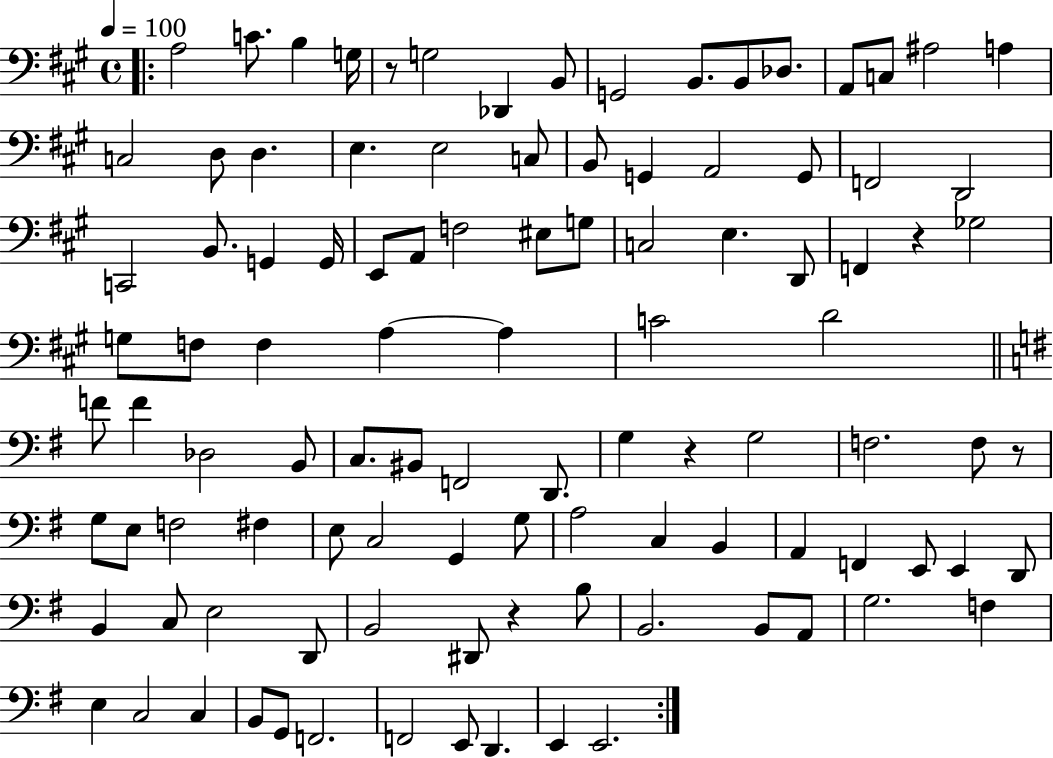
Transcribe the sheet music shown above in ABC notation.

X:1
T:
M:C
L:1/8
Q:1/4=100
K:A clef=bass
|: A,4 =C3/2 B,2 =G,/2 | z =G,4 _D,,2 B,, | =G,,4 B,,3/2 B,, _D,3/2 | A,, =C, ^A,4 =A,2 |
=C,4 D, D,3 | E,3 E,4 =C, | B,, =G,,2 A,,4 =G,, | =F,,4 D,,4 |
=C,,4 B,,3/2 =G,,2 =G,,/2 | E,, A,, =F,4 ^E, =G, | =C,4 E,3 D,, | =F,,2 z2 _G,4 |
=G, =F, =F,2 A,2- A,2 | =C4 D4 ||
K:G clef=bass
=F =F2 _D,4 B,, | C,3/2 ^B,, =F,,4 D,,3/2 | G,2 z2 G,4 | =F,6 =F, z |
G, E, =F,4 ^F,2 | E, C,4 G,,2 G, | A,4 C,2 B,,2 | A,,2 =F,,2 E,, E,,2 D,, |
B,,2 C, E,4 D,, | B,,4 ^D,, z2 B, | B,,6 B,, A,, | G,6 =F,2 |
E,2 C,4 C,2 | B,, G,, =F,,6 | =F,,4 E,, D,,3 | E,,2 E,,6 :|